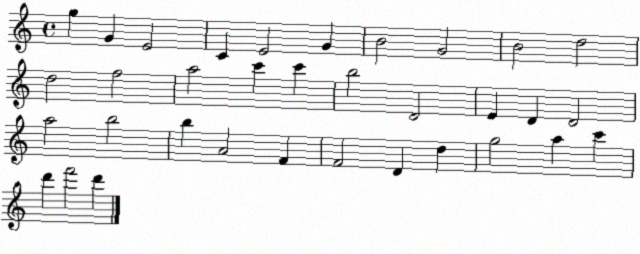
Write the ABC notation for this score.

X:1
T:
M:C
L:1/8
K:C
g2 G2 E4 | C2 E4 G2 | B4 G4 | B4 d4 |
d4 f4 | a4 c'2 c'2 | b4 D4 | E2 D2 D4 |
a4 b4 | b2 A4 F2 | F4 D2 d2 | g4 a2 c'2 |
d'2 f'4 d'2 |]